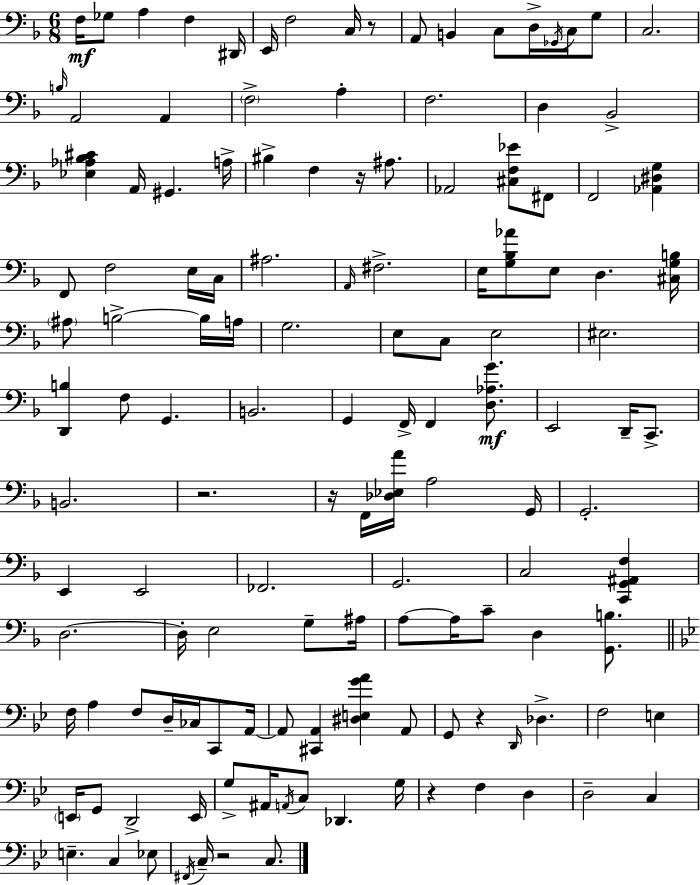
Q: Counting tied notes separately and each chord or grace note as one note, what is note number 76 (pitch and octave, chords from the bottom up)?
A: E2